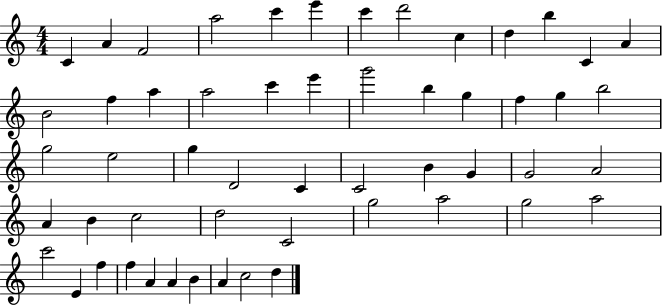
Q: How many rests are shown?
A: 0